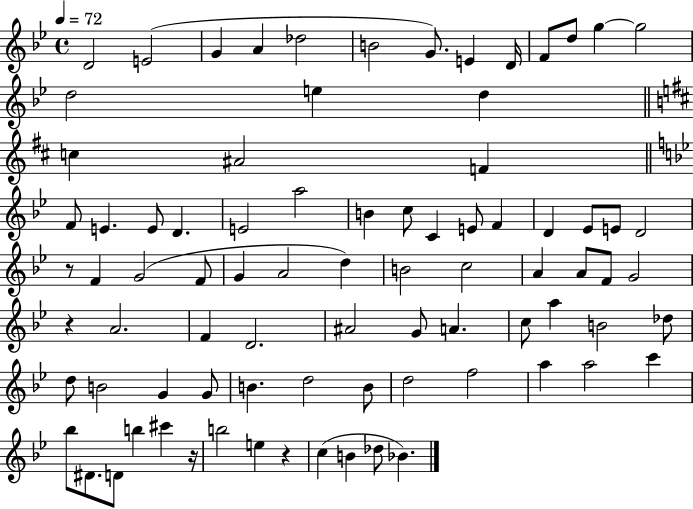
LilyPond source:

{
  \clef treble
  \time 4/4
  \defaultTimeSignature
  \key bes \major
  \tempo 4 = 72
  d'2 e'2( | g'4 a'4 des''2 | b'2 g'8.) e'4 d'16 | f'8 d''8 g''4~ g''2 | \break d''2 e''4 d''4 | \bar "||" \break \key b \minor c''4 ais'2 f'4 | \bar "||" \break \key g \minor f'8 e'4. e'8 d'4. | e'2 a''2 | b'4 c''8 c'4 e'8 f'4 | d'4 ees'8 e'8 d'2 | \break r8 f'4 g'2( f'8 | g'4 a'2 d''4) | b'2 c''2 | a'4 a'8 f'8 g'2 | \break r4 a'2. | f'4 d'2. | ais'2 g'8 a'4. | c''8 a''4 b'2 des''8 | \break d''8 b'2 g'4 g'8 | b'4. d''2 b'8 | d''2 f''2 | a''4 a''2 c'''4 | \break bes''8 dis'8. d'8 b''4 cis'''4 r16 | b''2 e''4 r4 | c''4( b'4 des''8 bes'4.) | \bar "|."
}